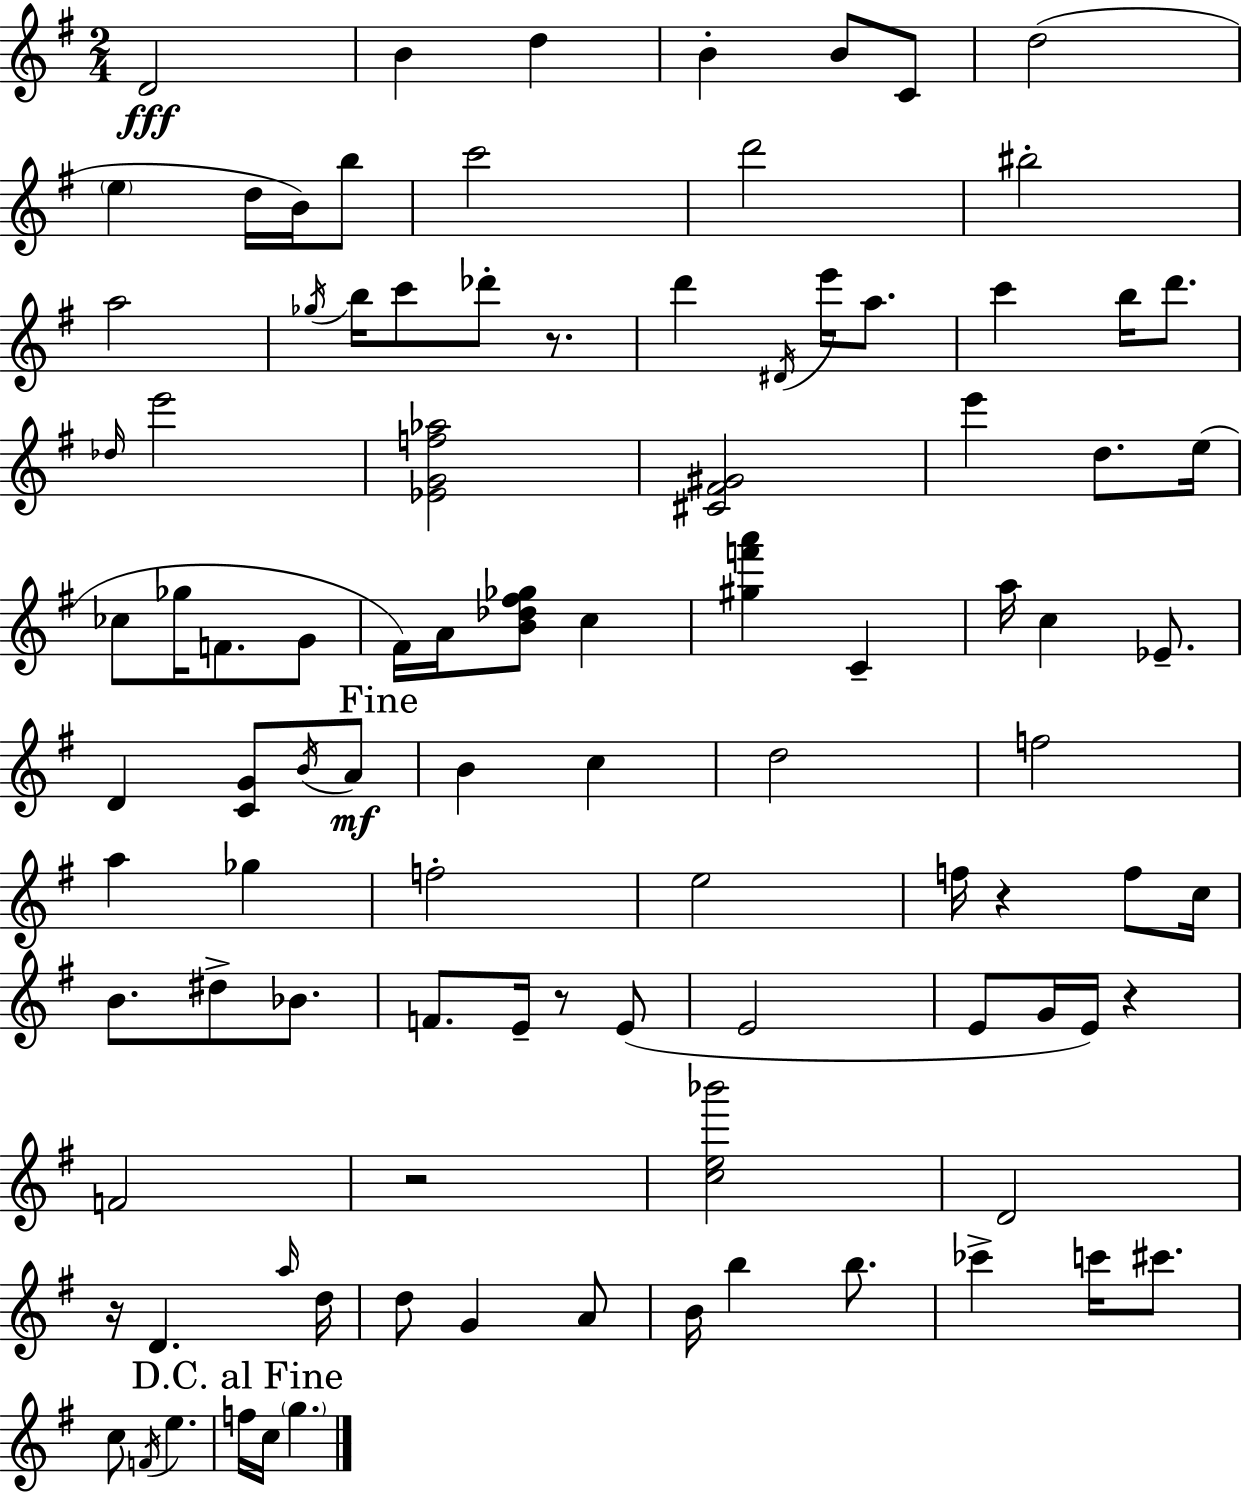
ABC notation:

X:1
T:
M:2/4
L:1/8
K:Em
!fff!D4 | B2 d2 | .B2 B C | (d4 |
e2 d/2 B/2) b | c'4 | d'4 | .^b4 |
a4 | {/_g/2} b/2 c' ._d' z3/2 | d'2 {/^D/2} e'/2 a3/2 | c'2 b/2 d'3/2 |
{_d/2} e'4 | [_EG=f_a]4 | [^CF^G]4 | e'2 d3/2 (e/2 |
_c _g/2 =F3/2 =G | F/2) A/2 [B_df_g] c2 | [^g=f'a']2 !tenuto!C2 | a/2 c2 !tenuto!_E3/2 |
D2 [CG] {/B/2} !mf!A "^Fine"| B2 c2 | d4 | =f4 |
a2 _g2 | .=f4 | e4 | =f/2 z2 =f c/2 |
B3/2 !accent!^d _B3/2 | =F3/2 !tenuto!E/2 z (E | E4 | E G/2 E/2) z2 |
=F4 | z4 | [ce_b']4 | D4 |
z/2 D3 {a/2} d/2 | d G2 A | B/2 b2 b3/2 | !accent!_c'2 =c'/2 ^c'3/2 |
c {/=F/2} e3 | =f/2 c/2 g3 "^D.C. al Fine"|]